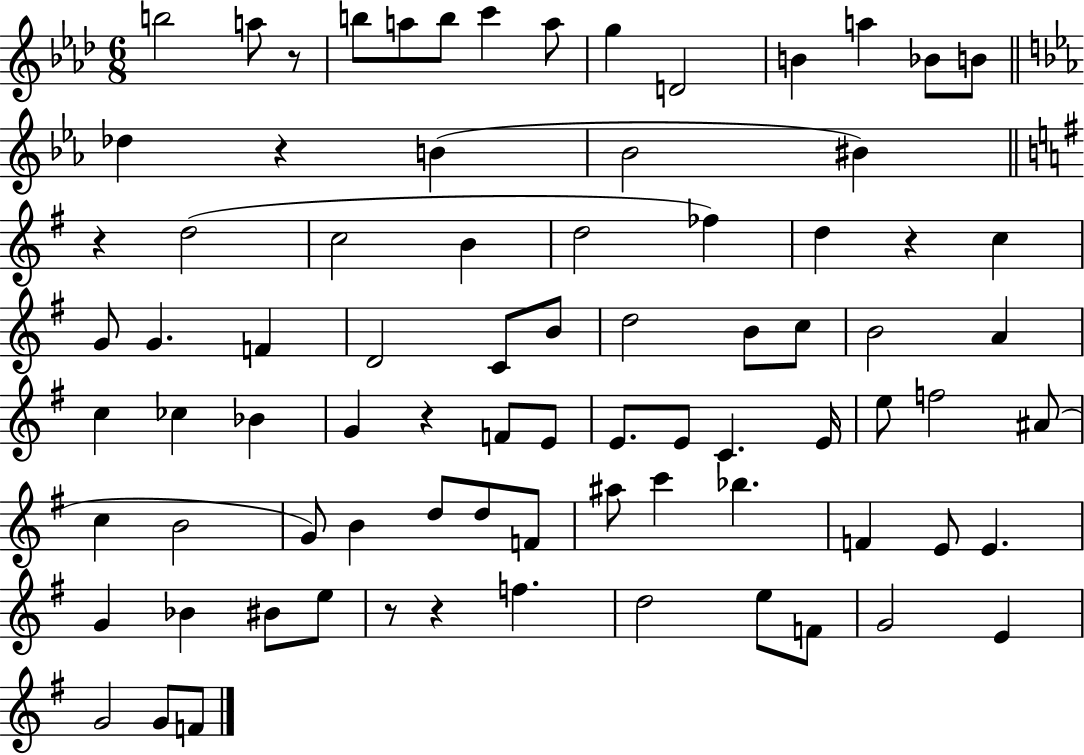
B5/h A5/e R/e B5/e A5/e B5/e C6/q A5/e G5/q D4/h B4/q A5/q Bb4/e B4/e Db5/q R/q B4/q Bb4/h B#4/q R/q D5/h C5/h B4/q D5/h Fb5/q D5/q R/q C5/q G4/e G4/q. F4/q D4/h C4/e B4/e D5/h B4/e C5/e B4/h A4/q C5/q Cb5/q Bb4/q G4/q R/q F4/e E4/e E4/e. E4/e C4/q. E4/s E5/e F5/h A#4/e C5/q B4/h G4/e B4/q D5/e D5/e F4/e A#5/e C6/q Bb5/q. F4/q E4/e E4/q. G4/q Bb4/q B#4/e E5/e R/e R/q F5/q. D5/h E5/e F4/e G4/h E4/q G4/h G4/e F4/e